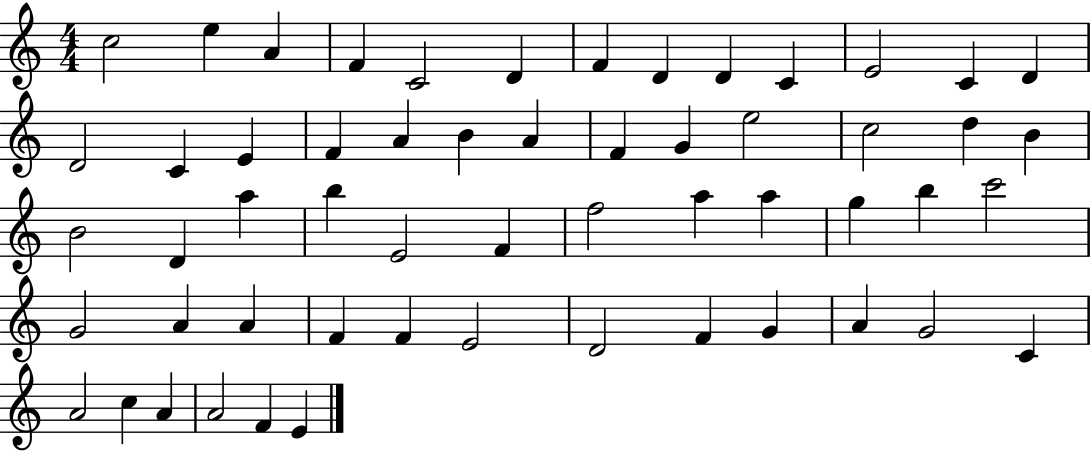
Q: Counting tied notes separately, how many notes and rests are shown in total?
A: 56